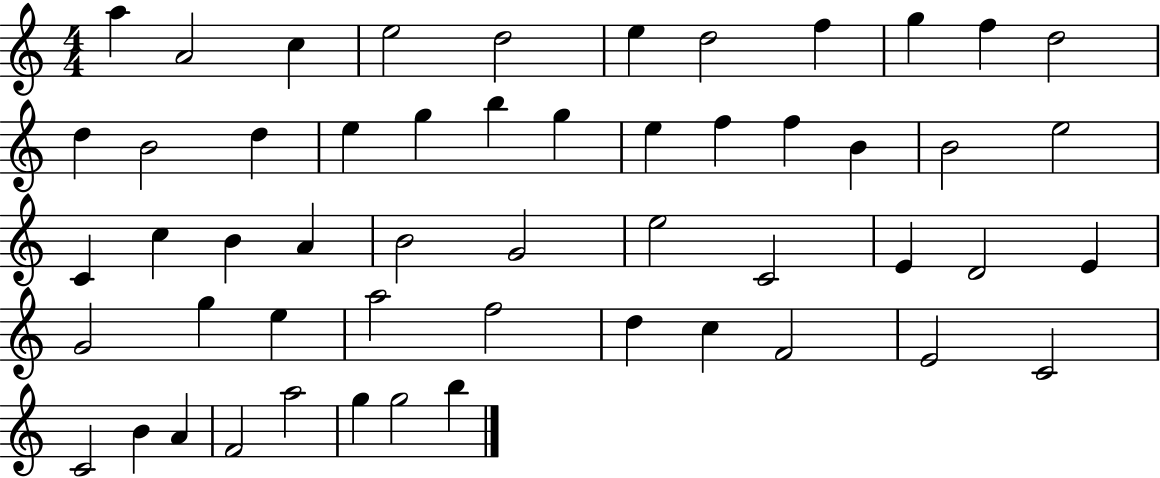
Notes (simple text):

A5/q A4/h C5/q E5/h D5/h E5/q D5/h F5/q G5/q F5/q D5/h D5/q B4/h D5/q E5/q G5/q B5/q G5/q E5/q F5/q F5/q B4/q B4/h E5/h C4/q C5/q B4/q A4/q B4/h G4/h E5/h C4/h E4/q D4/h E4/q G4/h G5/q E5/q A5/h F5/h D5/q C5/q F4/h E4/h C4/h C4/h B4/q A4/q F4/h A5/h G5/q G5/h B5/q